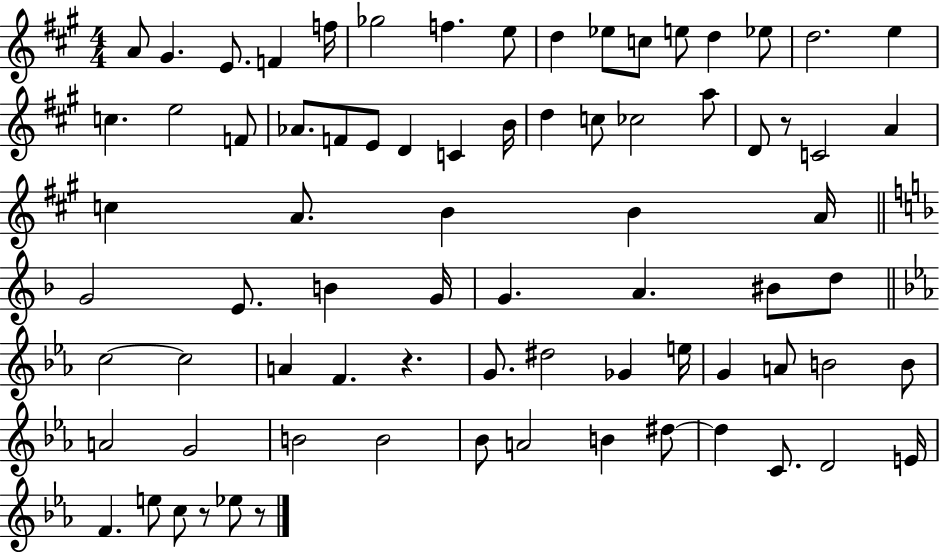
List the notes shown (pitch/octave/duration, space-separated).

A4/e G#4/q. E4/e. F4/q F5/s Gb5/h F5/q. E5/e D5/q Eb5/e C5/e E5/e D5/q Eb5/e D5/h. E5/q C5/q. E5/h F4/e Ab4/e. F4/e E4/e D4/q C4/q B4/s D5/q C5/e Cb5/h A5/e D4/e R/e C4/h A4/q C5/q A4/e. B4/q B4/q A4/s G4/h E4/e. B4/q G4/s G4/q. A4/q. B#4/e D5/e C5/h C5/h A4/q F4/q. R/q. G4/e. D#5/h Gb4/q E5/s G4/q A4/e B4/h B4/e A4/h G4/h B4/h B4/h Bb4/e A4/h B4/q D#5/e D#5/q C4/e. D4/h E4/s F4/q. E5/e C5/e R/e Eb5/e R/e